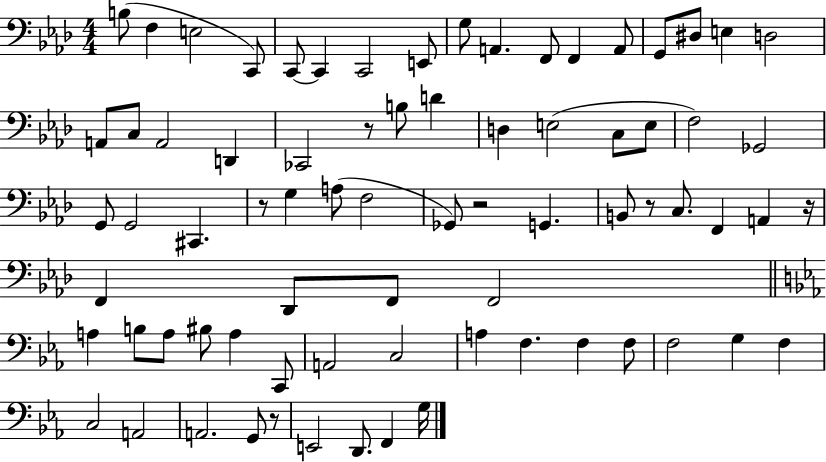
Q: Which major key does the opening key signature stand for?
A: Ab major